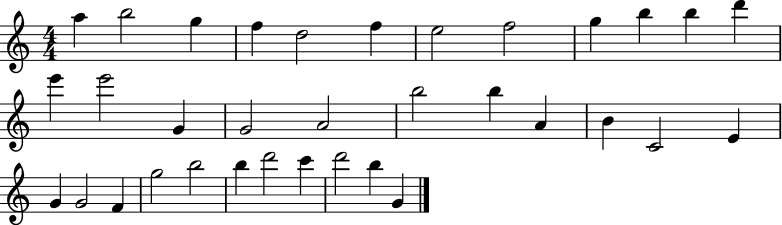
{
  \clef treble
  \numericTimeSignature
  \time 4/4
  \key c \major
  a''4 b''2 g''4 | f''4 d''2 f''4 | e''2 f''2 | g''4 b''4 b''4 d'''4 | \break e'''4 e'''2 g'4 | g'2 a'2 | b''2 b''4 a'4 | b'4 c'2 e'4 | \break g'4 g'2 f'4 | g''2 b''2 | b''4 d'''2 c'''4 | d'''2 b''4 g'4 | \break \bar "|."
}